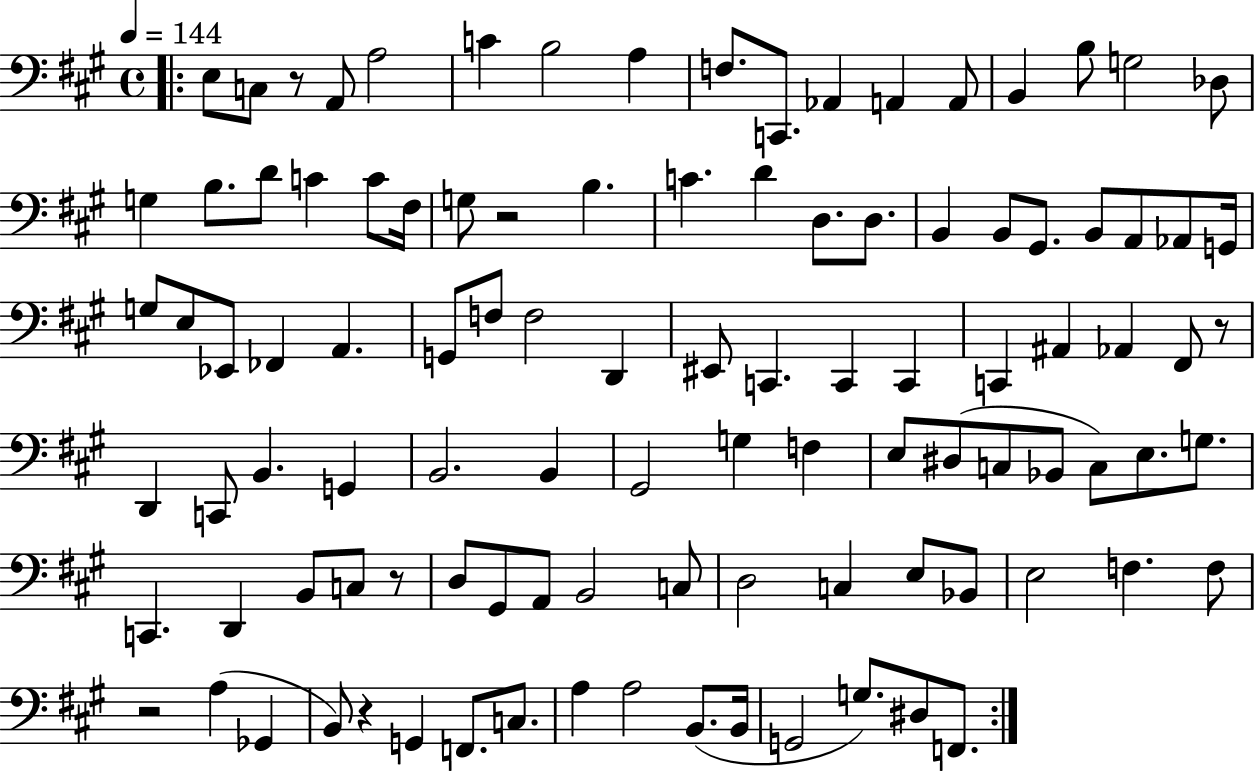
E3/e C3/e R/e A2/e A3/h C4/q B3/h A3/q F3/e. C2/e. Ab2/q A2/q A2/e B2/q B3/e G3/h Db3/e G3/q B3/e. D4/e C4/q C4/e F#3/s G3/e R/h B3/q. C4/q. D4/q D3/e. D3/e. B2/q B2/e G#2/e. B2/e A2/e Ab2/e G2/s G3/e E3/e Eb2/e Fb2/q A2/q. G2/e F3/e F3/h D2/q E#2/e C2/q. C2/q C2/q C2/q A#2/q Ab2/q F#2/e R/e D2/q C2/e B2/q. G2/q B2/h. B2/q G#2/h G3/q F3/q E3/e D#3/e C3/e Bb2/e C3/e E3/e. G3/e. C2/q. D2/q B2/e C3/e R/e D3/e G#2/e A2/e B2/h C3/e D3/h C3/q E3/e Bb2/e E3/h F3/q. F3/e R/h A3/q Gb2/q B2/e R/q G2/q F2/e. C3/e. A3/q A3/h B2/e. B2/s G2/h G3/e. D#3/e F2/e.